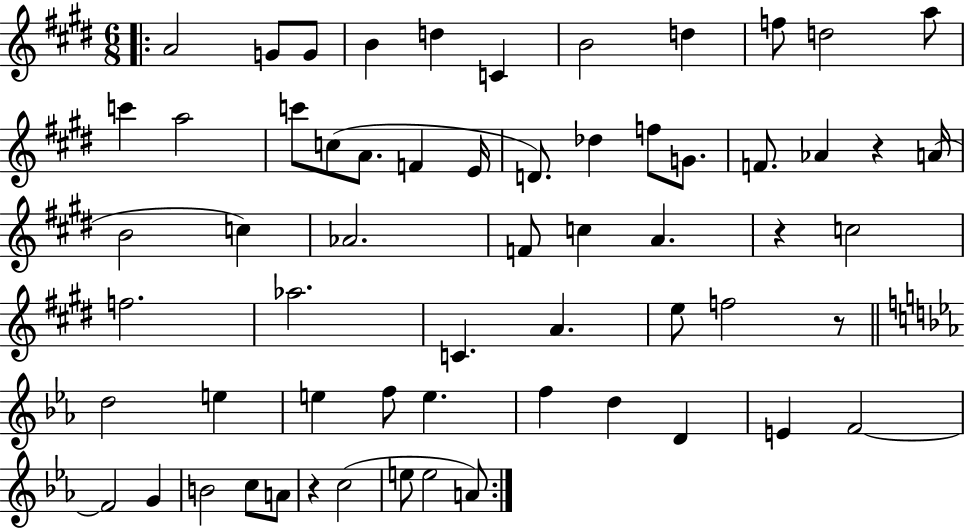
{
  \clef treble
  \numericTimeSignature
  \time 6/8
  \key e \major
  \repeat volta 2 { \bar ".|:" a'2 g'8 g'8 | b'4 d''4 c'4 | b'2 d''4 | f''8 d''2 a''8 | \break c'''4 a''2 | c'''8 c''8( a'8. f'4 e'16 | d'8.) des''4 f''8 g'8. | f'8. aes'4 r4 a'16( | \break b'2 c''4) | aes'2. | f'8 c''4 a'4. | r4 c''2 | \break f''2. | aes''2. | c'4. a'4. | e''8 f''2 r8 | \break \bar "||" \break \key c \minor d''2 e''4 | e''4 f''8 e''4. | f''4 d''4 d'4 | e'4 f'2~ | \break f'2 g'4 | b'2 c''8 a'8 | r4 c''2( | e''8 e''2 a'8) | \break }
}